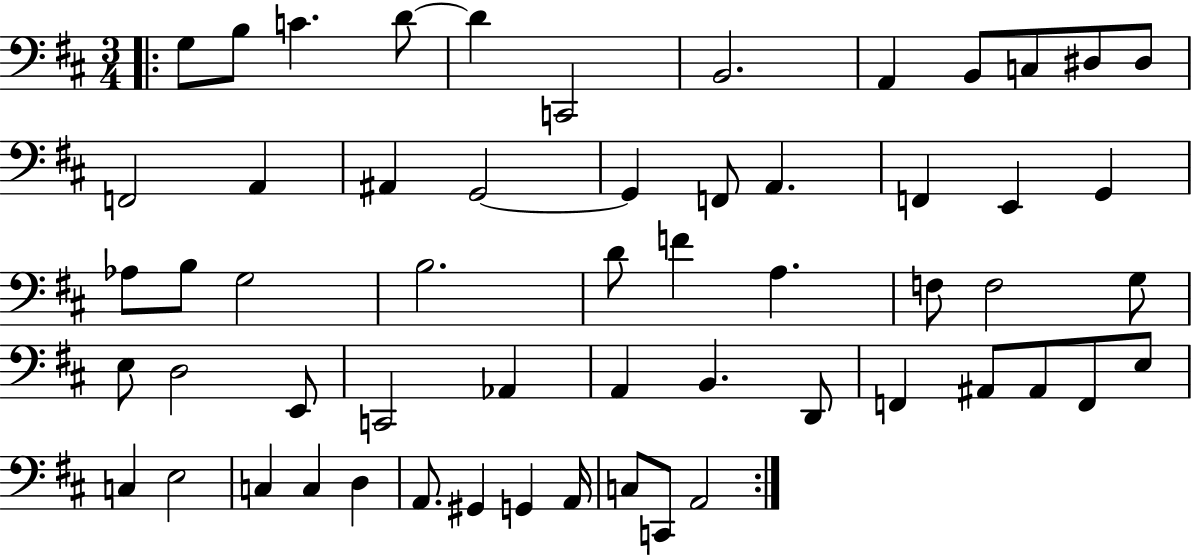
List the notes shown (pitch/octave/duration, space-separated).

G3/e B3/e C4/q. D4/e D4/q C2/h B2/h. A2/q B2/e C3/e D#3/e D#3/e F2/h A2/q A#2/q G2/h G2/q F2/e A2/q. F2/q E2/q G2/q Ab3/e B3/e G3/h B3/h. D4/e F4/q A3/q. F3/e F3/h G3/e E3/e D3/h E2/e C2/h Ab2/q A2/q B2/q. D2/e F2/q A#2/e A#2/e F2/e E3/e C3/q E3/h C3/q C3/q D3/q A2/e. G#2/q G2/q A2/s C3/e C2/e A2/h